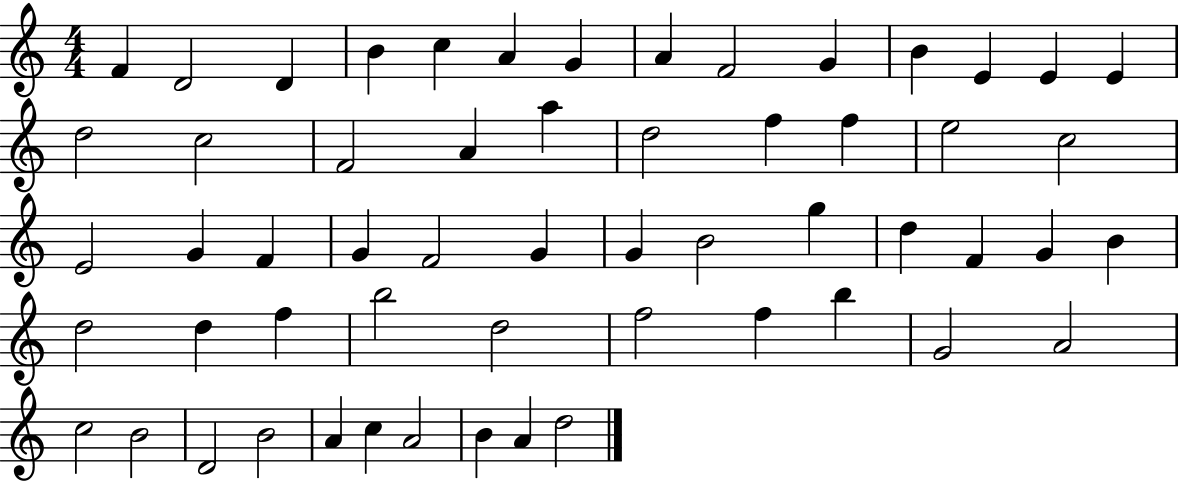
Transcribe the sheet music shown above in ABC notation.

X:1
T:
M:4/4
L:1/8
K:C
F2 D4 D2 | B2 c2 A2 G2 | A2 F4 G2 | B2 E2 E2 E2 |
d4 c4 | F4 A2 a2 | d4 f2 f2 | e4 c4 |
E4 G2 F2 | G2 F4 G2 | G2 B4 g2 | d2 F2 G2 B2 |
d4 d2 f2 | b4 d4 | f4 f2 b2 | G4 A4 |
c4 B4 | D4 B4 | A2 c2 A4 | B2 A2 d4 |]